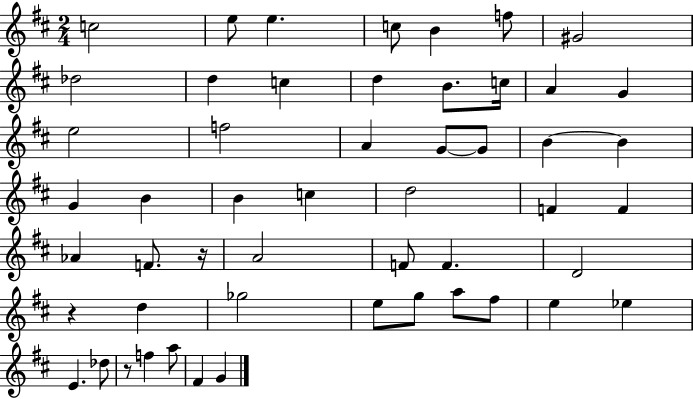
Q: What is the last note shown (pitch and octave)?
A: G4